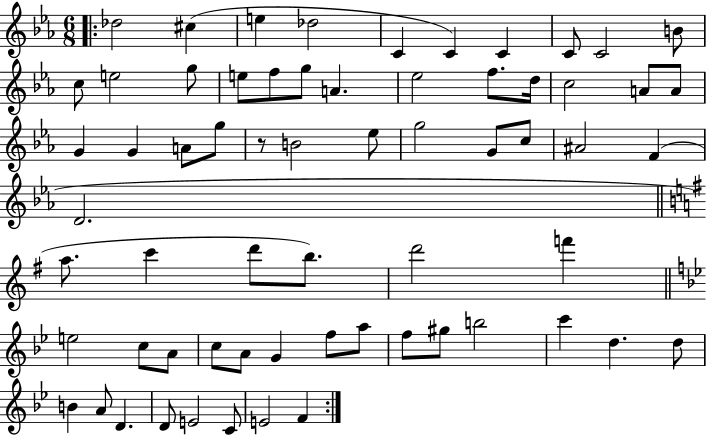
Db5/h C#5/q E5/q Db5/h C4/q C4/q C4/q C4/e C4/h B4/e C5/e E5/h G5/e E5/e F5/e G5/e A4/q. Eb5/h F5/e. D5/s C5/h A4/e A4/e G4/q G4/q A4/e G5/e R/e B4/h Eb5/e G5/h G4/e C5/e A#4/h F4/q D4/h. A5/e. C6/q D6/e B5/e. D6/h F6/q E5/h C5/e A4/e C5/e A4/e G4/q F5/e A5/e F5/e G#5/e B5/h C6/q D5/q. D5/e B4/q A4/e D4/q. D4/e E4/h C4/e E4/h F4/q